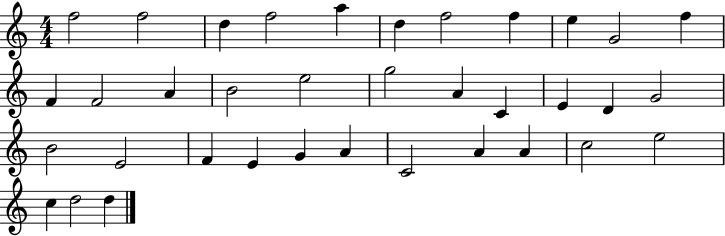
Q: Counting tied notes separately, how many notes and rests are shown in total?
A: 36